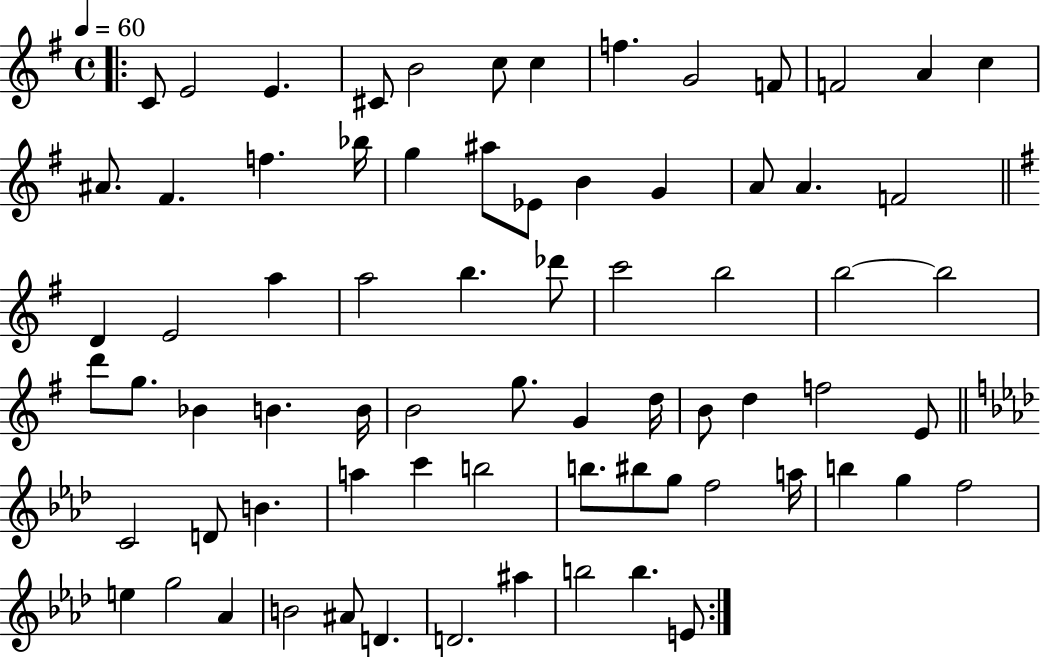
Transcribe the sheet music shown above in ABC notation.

X:1
T:
M:C
L:1/8
Q:1/4=60
K:G
|: C E4 E3 | ^C B4 =c =c2 | =f3 G4 =F | =F4 A2 c2 |
^A3/2 F3 =f3 _b/2 | g2 ^a _E B2 G2 | A A3 =F4 ||
K:G
D2 E4 a2 | a4 b3 _d' | c'4 b4 | b4- b4 |
d' g3/2 _B2 =B3 =B/2 | B4 g3/2 G2 d/2 | B d2 =f4 E ||
K:Ab
C4 =D =B3 | =a2 c'2 =b4 | =b3/2 ^b g f4 =a/2 | =b2 g2 f4 |
=e2 g4 A2 | =B4 ^A =D3 | =D6 ^a2 | =b4 =b3 =E :|